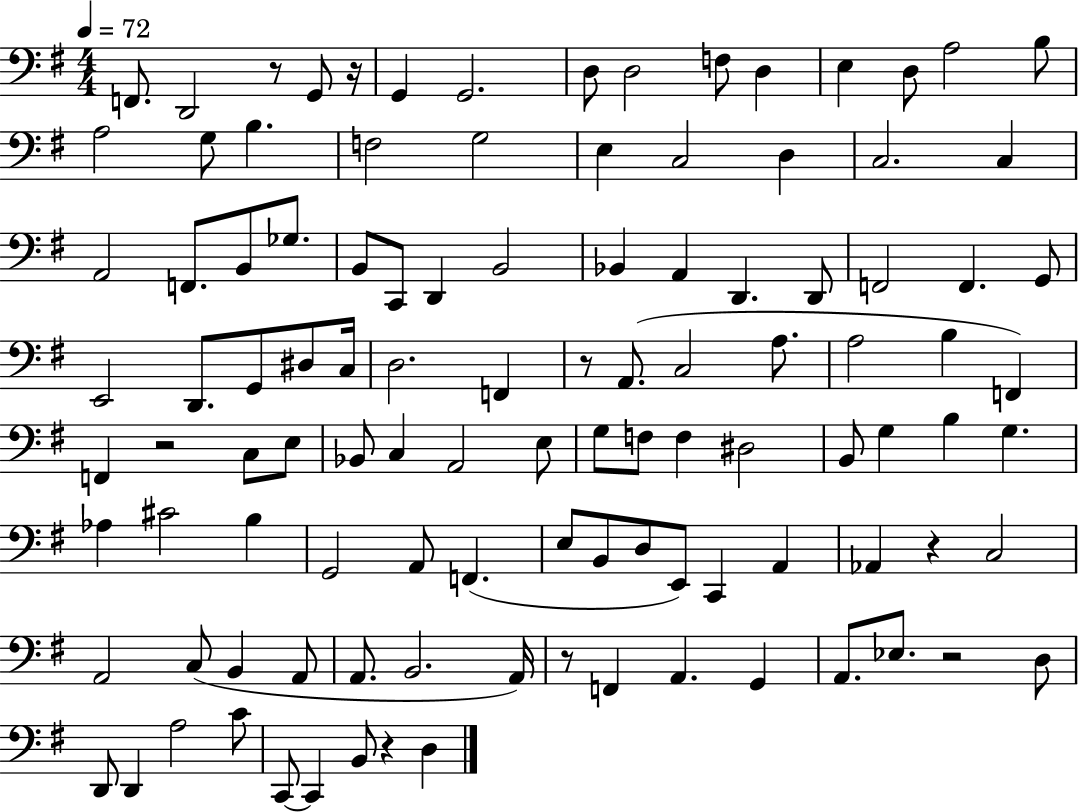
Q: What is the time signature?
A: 4/4